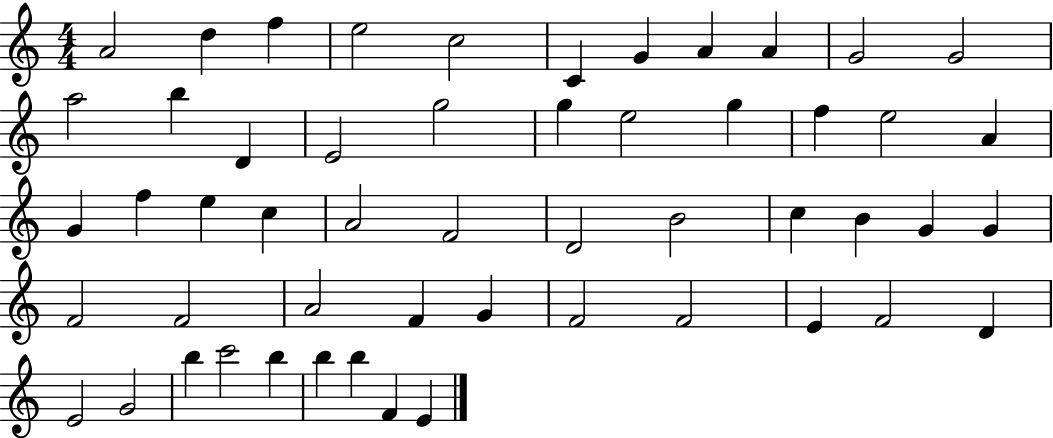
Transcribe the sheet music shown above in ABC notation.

X:1
T:
M:4/4
L:1/8
K:C
A4 d2 f2 | e4 c4 | C2 G2 A2 A2 | G4 G4 |
a4 b2 D2 | E4 g4 | g2 e4 g2 | f2 e4 A2 |
G2 f2 e2 c2 | A4 F4 | D4 B4 | c2 B2 G2 G2 |
F4 F4 | A4 F2 G2 | F4 F4 | E2 F4 D2 |
E4 G4 | b2 c'4 b2 | b2 b2 F2 E2 |]